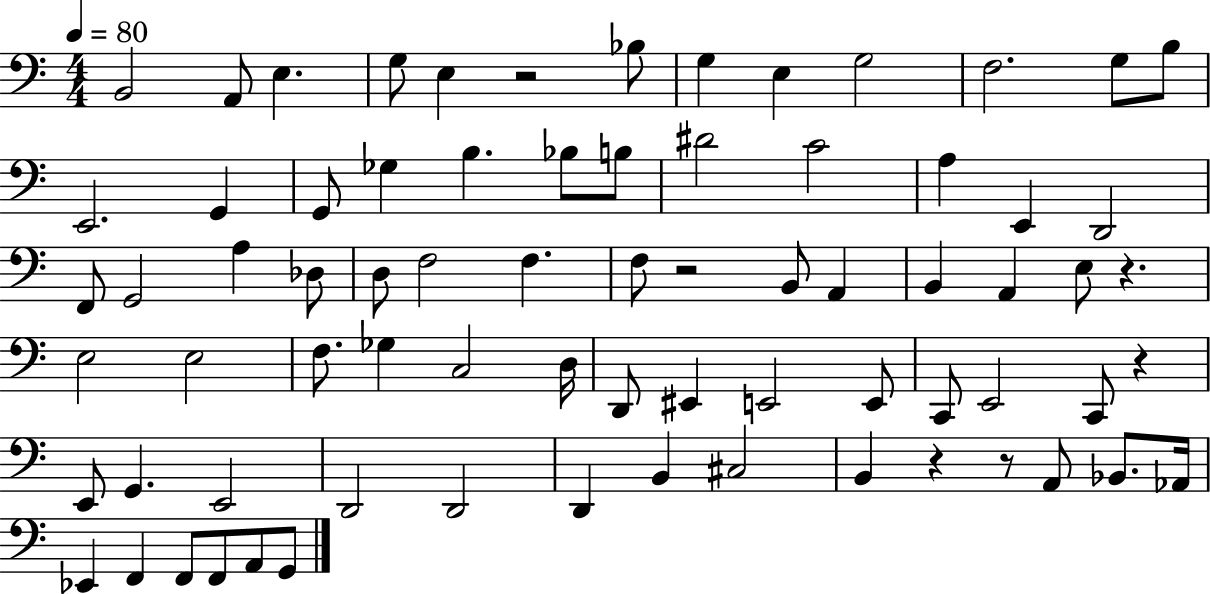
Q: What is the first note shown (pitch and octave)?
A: B2